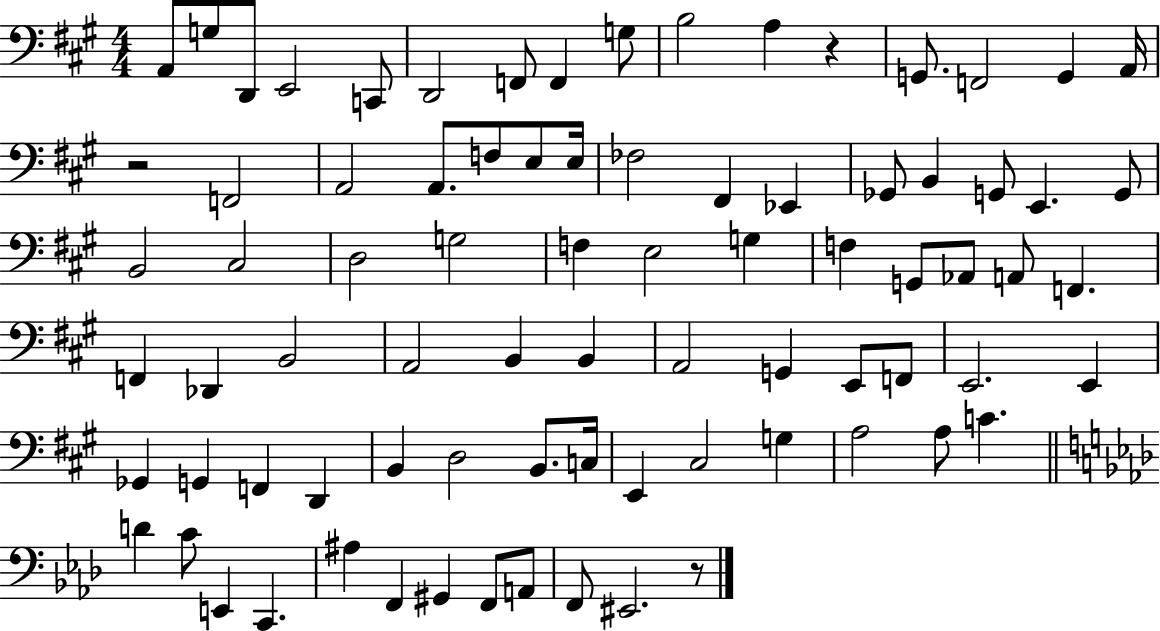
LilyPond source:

{
  \clef bass
  \numericTimeSignature
  \time 4/4
  \key a \major
  a,8 g8 d,8 e,2 c,8 | d,2 f,8 f,4 g8 | b2 a4 r4 | g,8. f,2 g,4 a,16 | \break r2 f,2 | a,2 a,8. f8 e8 e16 | fes2 fis,4 ees,4 | ges,8 b,4 g,8 e,4. g,8 | \break b,2 cis2 | d2 g2 | f4 e2 g4 | f4 g,8 aes,8 a,8 f,4. | \break f,4 des,4 b,2 | a,2 b,4 b,4 | a,2 g,4 e,8 f,8 | e,2. e,4 | \break ges,4 g,4 f,4 d,4 | b,4 d2 b,8. c16 | e,4 cis2 g4 | a2 a8 c'4. | \break \bar "||" \break \key aes \major d'4 c'8 e,4 c,4. | ais4 f,4 gis,4 f,8 a,8 | f,8 eis,2. r8 | \bar "|."
}